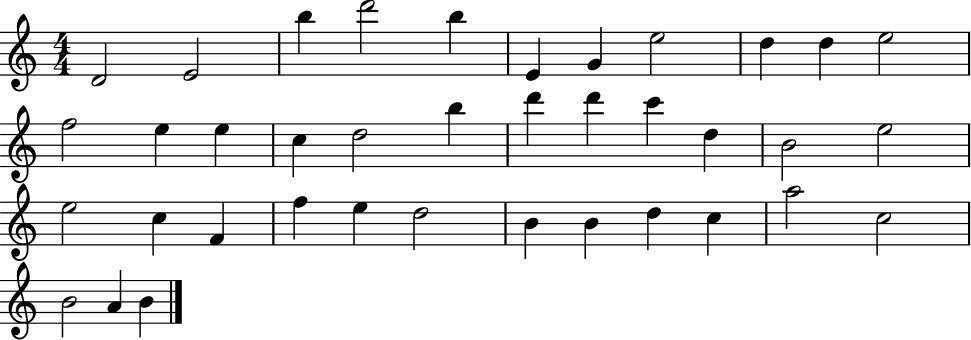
X:1
T:
M:4/4
L:1/8
K:C
D4 E4 | b2 d'4 b2 | E2 G2 e4 | d2 d2 e4 |
f4 e2 e2 | c2 d4 b2 | d'2 d'2 c'2 d2 | B4 e4 |
e4 c2 F2 | f2 e2 d4 | B2 B2 d2 c2 | a4 c4 |
B4 A2 B2 |]